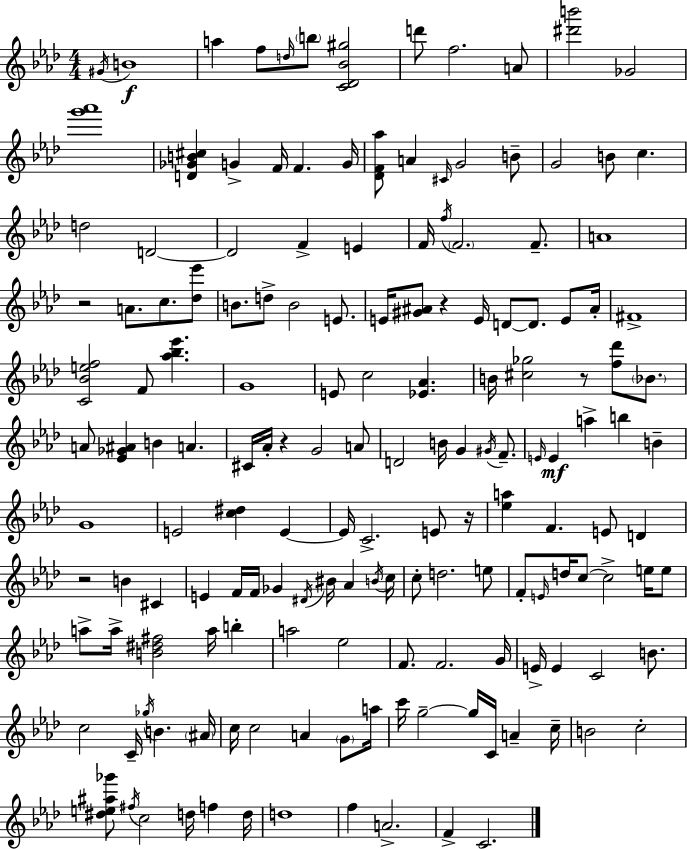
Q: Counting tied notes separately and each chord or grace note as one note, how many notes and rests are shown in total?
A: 161